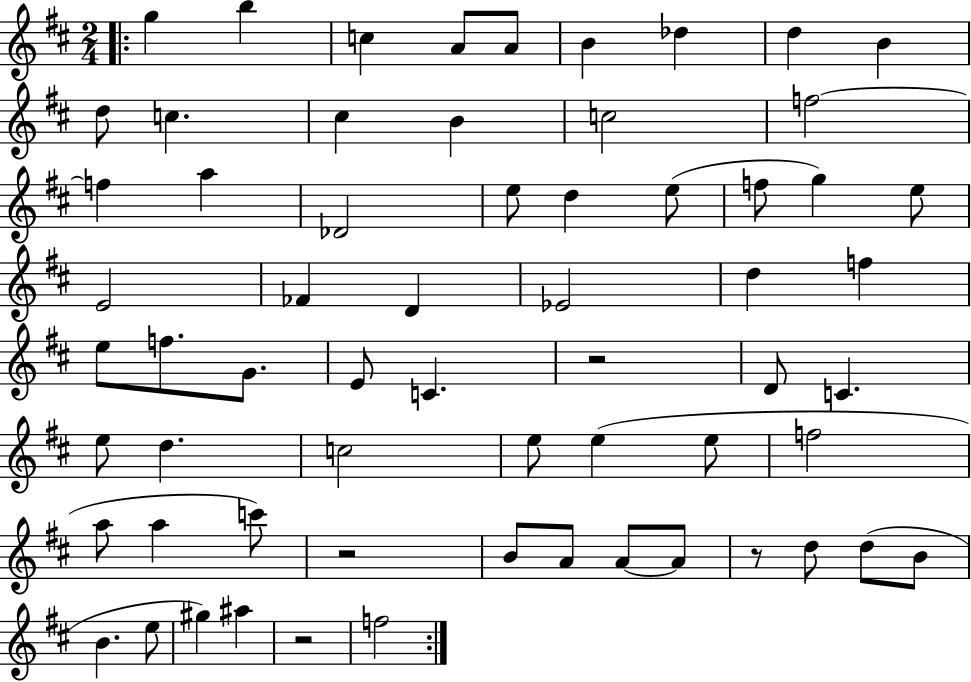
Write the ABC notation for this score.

X:1
T:
M:2/4
L:1/8
K:D
|: g2 b2 | =c2 A A | B2 _d2 | d2 B2 |
d =c3 | c2 B2 | =c4 | =f4- |
=f2 a2 | _D4 | e d2 (e | =f g2) e |
E4 | _F2 D2 | _E4 | d2 =f2 |
e =f3/2 G3/2 | E =C3 | z4 | D =C3 |
e d3 | =c4 | e (e2 e | =f4 |
a a2 =c') | z4 | B A A- A | z d (d B |
B3 e | ^g2) ^a2 | z4 | =f4 :|